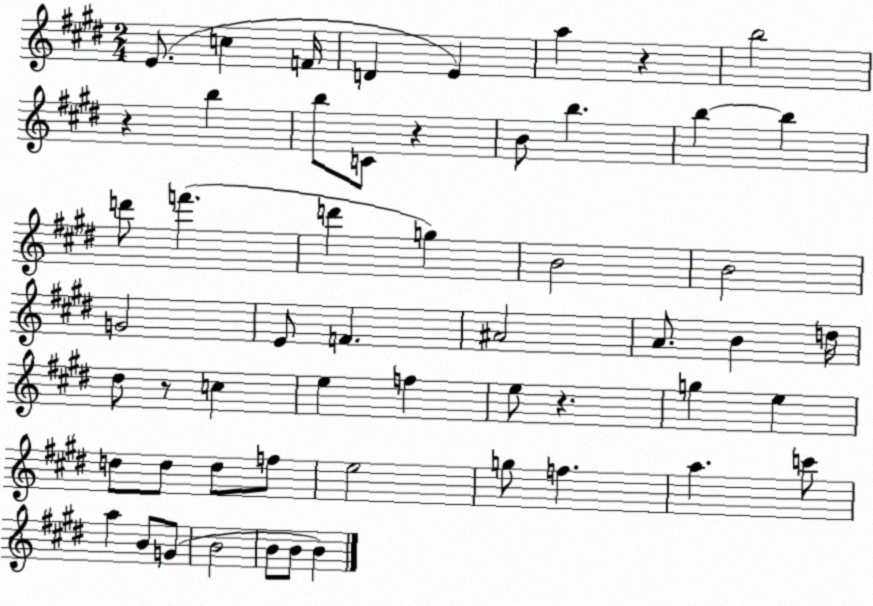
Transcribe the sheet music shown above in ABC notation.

X:1
T:
M:2/4
L:1/8
K:E
(E3/2 =c2 =F/2 | =D2 E2) | a2 z2 | b4 |
z2 b2 | b =C z2 | B b3 | b2- b2 |
=d' (=f'3 | =d'2 =g2) | B4 | B4 |
=G4 | E =F3 | ^A4 | A3/2 B2 =d/2 |
d z =c2 | e2 =f2 | e z3 | =g2 e2 |
=d =d =d =f | e4 | =g =f3 | a3 =c' |
a2 B (=G | B4 | B B B2) |]